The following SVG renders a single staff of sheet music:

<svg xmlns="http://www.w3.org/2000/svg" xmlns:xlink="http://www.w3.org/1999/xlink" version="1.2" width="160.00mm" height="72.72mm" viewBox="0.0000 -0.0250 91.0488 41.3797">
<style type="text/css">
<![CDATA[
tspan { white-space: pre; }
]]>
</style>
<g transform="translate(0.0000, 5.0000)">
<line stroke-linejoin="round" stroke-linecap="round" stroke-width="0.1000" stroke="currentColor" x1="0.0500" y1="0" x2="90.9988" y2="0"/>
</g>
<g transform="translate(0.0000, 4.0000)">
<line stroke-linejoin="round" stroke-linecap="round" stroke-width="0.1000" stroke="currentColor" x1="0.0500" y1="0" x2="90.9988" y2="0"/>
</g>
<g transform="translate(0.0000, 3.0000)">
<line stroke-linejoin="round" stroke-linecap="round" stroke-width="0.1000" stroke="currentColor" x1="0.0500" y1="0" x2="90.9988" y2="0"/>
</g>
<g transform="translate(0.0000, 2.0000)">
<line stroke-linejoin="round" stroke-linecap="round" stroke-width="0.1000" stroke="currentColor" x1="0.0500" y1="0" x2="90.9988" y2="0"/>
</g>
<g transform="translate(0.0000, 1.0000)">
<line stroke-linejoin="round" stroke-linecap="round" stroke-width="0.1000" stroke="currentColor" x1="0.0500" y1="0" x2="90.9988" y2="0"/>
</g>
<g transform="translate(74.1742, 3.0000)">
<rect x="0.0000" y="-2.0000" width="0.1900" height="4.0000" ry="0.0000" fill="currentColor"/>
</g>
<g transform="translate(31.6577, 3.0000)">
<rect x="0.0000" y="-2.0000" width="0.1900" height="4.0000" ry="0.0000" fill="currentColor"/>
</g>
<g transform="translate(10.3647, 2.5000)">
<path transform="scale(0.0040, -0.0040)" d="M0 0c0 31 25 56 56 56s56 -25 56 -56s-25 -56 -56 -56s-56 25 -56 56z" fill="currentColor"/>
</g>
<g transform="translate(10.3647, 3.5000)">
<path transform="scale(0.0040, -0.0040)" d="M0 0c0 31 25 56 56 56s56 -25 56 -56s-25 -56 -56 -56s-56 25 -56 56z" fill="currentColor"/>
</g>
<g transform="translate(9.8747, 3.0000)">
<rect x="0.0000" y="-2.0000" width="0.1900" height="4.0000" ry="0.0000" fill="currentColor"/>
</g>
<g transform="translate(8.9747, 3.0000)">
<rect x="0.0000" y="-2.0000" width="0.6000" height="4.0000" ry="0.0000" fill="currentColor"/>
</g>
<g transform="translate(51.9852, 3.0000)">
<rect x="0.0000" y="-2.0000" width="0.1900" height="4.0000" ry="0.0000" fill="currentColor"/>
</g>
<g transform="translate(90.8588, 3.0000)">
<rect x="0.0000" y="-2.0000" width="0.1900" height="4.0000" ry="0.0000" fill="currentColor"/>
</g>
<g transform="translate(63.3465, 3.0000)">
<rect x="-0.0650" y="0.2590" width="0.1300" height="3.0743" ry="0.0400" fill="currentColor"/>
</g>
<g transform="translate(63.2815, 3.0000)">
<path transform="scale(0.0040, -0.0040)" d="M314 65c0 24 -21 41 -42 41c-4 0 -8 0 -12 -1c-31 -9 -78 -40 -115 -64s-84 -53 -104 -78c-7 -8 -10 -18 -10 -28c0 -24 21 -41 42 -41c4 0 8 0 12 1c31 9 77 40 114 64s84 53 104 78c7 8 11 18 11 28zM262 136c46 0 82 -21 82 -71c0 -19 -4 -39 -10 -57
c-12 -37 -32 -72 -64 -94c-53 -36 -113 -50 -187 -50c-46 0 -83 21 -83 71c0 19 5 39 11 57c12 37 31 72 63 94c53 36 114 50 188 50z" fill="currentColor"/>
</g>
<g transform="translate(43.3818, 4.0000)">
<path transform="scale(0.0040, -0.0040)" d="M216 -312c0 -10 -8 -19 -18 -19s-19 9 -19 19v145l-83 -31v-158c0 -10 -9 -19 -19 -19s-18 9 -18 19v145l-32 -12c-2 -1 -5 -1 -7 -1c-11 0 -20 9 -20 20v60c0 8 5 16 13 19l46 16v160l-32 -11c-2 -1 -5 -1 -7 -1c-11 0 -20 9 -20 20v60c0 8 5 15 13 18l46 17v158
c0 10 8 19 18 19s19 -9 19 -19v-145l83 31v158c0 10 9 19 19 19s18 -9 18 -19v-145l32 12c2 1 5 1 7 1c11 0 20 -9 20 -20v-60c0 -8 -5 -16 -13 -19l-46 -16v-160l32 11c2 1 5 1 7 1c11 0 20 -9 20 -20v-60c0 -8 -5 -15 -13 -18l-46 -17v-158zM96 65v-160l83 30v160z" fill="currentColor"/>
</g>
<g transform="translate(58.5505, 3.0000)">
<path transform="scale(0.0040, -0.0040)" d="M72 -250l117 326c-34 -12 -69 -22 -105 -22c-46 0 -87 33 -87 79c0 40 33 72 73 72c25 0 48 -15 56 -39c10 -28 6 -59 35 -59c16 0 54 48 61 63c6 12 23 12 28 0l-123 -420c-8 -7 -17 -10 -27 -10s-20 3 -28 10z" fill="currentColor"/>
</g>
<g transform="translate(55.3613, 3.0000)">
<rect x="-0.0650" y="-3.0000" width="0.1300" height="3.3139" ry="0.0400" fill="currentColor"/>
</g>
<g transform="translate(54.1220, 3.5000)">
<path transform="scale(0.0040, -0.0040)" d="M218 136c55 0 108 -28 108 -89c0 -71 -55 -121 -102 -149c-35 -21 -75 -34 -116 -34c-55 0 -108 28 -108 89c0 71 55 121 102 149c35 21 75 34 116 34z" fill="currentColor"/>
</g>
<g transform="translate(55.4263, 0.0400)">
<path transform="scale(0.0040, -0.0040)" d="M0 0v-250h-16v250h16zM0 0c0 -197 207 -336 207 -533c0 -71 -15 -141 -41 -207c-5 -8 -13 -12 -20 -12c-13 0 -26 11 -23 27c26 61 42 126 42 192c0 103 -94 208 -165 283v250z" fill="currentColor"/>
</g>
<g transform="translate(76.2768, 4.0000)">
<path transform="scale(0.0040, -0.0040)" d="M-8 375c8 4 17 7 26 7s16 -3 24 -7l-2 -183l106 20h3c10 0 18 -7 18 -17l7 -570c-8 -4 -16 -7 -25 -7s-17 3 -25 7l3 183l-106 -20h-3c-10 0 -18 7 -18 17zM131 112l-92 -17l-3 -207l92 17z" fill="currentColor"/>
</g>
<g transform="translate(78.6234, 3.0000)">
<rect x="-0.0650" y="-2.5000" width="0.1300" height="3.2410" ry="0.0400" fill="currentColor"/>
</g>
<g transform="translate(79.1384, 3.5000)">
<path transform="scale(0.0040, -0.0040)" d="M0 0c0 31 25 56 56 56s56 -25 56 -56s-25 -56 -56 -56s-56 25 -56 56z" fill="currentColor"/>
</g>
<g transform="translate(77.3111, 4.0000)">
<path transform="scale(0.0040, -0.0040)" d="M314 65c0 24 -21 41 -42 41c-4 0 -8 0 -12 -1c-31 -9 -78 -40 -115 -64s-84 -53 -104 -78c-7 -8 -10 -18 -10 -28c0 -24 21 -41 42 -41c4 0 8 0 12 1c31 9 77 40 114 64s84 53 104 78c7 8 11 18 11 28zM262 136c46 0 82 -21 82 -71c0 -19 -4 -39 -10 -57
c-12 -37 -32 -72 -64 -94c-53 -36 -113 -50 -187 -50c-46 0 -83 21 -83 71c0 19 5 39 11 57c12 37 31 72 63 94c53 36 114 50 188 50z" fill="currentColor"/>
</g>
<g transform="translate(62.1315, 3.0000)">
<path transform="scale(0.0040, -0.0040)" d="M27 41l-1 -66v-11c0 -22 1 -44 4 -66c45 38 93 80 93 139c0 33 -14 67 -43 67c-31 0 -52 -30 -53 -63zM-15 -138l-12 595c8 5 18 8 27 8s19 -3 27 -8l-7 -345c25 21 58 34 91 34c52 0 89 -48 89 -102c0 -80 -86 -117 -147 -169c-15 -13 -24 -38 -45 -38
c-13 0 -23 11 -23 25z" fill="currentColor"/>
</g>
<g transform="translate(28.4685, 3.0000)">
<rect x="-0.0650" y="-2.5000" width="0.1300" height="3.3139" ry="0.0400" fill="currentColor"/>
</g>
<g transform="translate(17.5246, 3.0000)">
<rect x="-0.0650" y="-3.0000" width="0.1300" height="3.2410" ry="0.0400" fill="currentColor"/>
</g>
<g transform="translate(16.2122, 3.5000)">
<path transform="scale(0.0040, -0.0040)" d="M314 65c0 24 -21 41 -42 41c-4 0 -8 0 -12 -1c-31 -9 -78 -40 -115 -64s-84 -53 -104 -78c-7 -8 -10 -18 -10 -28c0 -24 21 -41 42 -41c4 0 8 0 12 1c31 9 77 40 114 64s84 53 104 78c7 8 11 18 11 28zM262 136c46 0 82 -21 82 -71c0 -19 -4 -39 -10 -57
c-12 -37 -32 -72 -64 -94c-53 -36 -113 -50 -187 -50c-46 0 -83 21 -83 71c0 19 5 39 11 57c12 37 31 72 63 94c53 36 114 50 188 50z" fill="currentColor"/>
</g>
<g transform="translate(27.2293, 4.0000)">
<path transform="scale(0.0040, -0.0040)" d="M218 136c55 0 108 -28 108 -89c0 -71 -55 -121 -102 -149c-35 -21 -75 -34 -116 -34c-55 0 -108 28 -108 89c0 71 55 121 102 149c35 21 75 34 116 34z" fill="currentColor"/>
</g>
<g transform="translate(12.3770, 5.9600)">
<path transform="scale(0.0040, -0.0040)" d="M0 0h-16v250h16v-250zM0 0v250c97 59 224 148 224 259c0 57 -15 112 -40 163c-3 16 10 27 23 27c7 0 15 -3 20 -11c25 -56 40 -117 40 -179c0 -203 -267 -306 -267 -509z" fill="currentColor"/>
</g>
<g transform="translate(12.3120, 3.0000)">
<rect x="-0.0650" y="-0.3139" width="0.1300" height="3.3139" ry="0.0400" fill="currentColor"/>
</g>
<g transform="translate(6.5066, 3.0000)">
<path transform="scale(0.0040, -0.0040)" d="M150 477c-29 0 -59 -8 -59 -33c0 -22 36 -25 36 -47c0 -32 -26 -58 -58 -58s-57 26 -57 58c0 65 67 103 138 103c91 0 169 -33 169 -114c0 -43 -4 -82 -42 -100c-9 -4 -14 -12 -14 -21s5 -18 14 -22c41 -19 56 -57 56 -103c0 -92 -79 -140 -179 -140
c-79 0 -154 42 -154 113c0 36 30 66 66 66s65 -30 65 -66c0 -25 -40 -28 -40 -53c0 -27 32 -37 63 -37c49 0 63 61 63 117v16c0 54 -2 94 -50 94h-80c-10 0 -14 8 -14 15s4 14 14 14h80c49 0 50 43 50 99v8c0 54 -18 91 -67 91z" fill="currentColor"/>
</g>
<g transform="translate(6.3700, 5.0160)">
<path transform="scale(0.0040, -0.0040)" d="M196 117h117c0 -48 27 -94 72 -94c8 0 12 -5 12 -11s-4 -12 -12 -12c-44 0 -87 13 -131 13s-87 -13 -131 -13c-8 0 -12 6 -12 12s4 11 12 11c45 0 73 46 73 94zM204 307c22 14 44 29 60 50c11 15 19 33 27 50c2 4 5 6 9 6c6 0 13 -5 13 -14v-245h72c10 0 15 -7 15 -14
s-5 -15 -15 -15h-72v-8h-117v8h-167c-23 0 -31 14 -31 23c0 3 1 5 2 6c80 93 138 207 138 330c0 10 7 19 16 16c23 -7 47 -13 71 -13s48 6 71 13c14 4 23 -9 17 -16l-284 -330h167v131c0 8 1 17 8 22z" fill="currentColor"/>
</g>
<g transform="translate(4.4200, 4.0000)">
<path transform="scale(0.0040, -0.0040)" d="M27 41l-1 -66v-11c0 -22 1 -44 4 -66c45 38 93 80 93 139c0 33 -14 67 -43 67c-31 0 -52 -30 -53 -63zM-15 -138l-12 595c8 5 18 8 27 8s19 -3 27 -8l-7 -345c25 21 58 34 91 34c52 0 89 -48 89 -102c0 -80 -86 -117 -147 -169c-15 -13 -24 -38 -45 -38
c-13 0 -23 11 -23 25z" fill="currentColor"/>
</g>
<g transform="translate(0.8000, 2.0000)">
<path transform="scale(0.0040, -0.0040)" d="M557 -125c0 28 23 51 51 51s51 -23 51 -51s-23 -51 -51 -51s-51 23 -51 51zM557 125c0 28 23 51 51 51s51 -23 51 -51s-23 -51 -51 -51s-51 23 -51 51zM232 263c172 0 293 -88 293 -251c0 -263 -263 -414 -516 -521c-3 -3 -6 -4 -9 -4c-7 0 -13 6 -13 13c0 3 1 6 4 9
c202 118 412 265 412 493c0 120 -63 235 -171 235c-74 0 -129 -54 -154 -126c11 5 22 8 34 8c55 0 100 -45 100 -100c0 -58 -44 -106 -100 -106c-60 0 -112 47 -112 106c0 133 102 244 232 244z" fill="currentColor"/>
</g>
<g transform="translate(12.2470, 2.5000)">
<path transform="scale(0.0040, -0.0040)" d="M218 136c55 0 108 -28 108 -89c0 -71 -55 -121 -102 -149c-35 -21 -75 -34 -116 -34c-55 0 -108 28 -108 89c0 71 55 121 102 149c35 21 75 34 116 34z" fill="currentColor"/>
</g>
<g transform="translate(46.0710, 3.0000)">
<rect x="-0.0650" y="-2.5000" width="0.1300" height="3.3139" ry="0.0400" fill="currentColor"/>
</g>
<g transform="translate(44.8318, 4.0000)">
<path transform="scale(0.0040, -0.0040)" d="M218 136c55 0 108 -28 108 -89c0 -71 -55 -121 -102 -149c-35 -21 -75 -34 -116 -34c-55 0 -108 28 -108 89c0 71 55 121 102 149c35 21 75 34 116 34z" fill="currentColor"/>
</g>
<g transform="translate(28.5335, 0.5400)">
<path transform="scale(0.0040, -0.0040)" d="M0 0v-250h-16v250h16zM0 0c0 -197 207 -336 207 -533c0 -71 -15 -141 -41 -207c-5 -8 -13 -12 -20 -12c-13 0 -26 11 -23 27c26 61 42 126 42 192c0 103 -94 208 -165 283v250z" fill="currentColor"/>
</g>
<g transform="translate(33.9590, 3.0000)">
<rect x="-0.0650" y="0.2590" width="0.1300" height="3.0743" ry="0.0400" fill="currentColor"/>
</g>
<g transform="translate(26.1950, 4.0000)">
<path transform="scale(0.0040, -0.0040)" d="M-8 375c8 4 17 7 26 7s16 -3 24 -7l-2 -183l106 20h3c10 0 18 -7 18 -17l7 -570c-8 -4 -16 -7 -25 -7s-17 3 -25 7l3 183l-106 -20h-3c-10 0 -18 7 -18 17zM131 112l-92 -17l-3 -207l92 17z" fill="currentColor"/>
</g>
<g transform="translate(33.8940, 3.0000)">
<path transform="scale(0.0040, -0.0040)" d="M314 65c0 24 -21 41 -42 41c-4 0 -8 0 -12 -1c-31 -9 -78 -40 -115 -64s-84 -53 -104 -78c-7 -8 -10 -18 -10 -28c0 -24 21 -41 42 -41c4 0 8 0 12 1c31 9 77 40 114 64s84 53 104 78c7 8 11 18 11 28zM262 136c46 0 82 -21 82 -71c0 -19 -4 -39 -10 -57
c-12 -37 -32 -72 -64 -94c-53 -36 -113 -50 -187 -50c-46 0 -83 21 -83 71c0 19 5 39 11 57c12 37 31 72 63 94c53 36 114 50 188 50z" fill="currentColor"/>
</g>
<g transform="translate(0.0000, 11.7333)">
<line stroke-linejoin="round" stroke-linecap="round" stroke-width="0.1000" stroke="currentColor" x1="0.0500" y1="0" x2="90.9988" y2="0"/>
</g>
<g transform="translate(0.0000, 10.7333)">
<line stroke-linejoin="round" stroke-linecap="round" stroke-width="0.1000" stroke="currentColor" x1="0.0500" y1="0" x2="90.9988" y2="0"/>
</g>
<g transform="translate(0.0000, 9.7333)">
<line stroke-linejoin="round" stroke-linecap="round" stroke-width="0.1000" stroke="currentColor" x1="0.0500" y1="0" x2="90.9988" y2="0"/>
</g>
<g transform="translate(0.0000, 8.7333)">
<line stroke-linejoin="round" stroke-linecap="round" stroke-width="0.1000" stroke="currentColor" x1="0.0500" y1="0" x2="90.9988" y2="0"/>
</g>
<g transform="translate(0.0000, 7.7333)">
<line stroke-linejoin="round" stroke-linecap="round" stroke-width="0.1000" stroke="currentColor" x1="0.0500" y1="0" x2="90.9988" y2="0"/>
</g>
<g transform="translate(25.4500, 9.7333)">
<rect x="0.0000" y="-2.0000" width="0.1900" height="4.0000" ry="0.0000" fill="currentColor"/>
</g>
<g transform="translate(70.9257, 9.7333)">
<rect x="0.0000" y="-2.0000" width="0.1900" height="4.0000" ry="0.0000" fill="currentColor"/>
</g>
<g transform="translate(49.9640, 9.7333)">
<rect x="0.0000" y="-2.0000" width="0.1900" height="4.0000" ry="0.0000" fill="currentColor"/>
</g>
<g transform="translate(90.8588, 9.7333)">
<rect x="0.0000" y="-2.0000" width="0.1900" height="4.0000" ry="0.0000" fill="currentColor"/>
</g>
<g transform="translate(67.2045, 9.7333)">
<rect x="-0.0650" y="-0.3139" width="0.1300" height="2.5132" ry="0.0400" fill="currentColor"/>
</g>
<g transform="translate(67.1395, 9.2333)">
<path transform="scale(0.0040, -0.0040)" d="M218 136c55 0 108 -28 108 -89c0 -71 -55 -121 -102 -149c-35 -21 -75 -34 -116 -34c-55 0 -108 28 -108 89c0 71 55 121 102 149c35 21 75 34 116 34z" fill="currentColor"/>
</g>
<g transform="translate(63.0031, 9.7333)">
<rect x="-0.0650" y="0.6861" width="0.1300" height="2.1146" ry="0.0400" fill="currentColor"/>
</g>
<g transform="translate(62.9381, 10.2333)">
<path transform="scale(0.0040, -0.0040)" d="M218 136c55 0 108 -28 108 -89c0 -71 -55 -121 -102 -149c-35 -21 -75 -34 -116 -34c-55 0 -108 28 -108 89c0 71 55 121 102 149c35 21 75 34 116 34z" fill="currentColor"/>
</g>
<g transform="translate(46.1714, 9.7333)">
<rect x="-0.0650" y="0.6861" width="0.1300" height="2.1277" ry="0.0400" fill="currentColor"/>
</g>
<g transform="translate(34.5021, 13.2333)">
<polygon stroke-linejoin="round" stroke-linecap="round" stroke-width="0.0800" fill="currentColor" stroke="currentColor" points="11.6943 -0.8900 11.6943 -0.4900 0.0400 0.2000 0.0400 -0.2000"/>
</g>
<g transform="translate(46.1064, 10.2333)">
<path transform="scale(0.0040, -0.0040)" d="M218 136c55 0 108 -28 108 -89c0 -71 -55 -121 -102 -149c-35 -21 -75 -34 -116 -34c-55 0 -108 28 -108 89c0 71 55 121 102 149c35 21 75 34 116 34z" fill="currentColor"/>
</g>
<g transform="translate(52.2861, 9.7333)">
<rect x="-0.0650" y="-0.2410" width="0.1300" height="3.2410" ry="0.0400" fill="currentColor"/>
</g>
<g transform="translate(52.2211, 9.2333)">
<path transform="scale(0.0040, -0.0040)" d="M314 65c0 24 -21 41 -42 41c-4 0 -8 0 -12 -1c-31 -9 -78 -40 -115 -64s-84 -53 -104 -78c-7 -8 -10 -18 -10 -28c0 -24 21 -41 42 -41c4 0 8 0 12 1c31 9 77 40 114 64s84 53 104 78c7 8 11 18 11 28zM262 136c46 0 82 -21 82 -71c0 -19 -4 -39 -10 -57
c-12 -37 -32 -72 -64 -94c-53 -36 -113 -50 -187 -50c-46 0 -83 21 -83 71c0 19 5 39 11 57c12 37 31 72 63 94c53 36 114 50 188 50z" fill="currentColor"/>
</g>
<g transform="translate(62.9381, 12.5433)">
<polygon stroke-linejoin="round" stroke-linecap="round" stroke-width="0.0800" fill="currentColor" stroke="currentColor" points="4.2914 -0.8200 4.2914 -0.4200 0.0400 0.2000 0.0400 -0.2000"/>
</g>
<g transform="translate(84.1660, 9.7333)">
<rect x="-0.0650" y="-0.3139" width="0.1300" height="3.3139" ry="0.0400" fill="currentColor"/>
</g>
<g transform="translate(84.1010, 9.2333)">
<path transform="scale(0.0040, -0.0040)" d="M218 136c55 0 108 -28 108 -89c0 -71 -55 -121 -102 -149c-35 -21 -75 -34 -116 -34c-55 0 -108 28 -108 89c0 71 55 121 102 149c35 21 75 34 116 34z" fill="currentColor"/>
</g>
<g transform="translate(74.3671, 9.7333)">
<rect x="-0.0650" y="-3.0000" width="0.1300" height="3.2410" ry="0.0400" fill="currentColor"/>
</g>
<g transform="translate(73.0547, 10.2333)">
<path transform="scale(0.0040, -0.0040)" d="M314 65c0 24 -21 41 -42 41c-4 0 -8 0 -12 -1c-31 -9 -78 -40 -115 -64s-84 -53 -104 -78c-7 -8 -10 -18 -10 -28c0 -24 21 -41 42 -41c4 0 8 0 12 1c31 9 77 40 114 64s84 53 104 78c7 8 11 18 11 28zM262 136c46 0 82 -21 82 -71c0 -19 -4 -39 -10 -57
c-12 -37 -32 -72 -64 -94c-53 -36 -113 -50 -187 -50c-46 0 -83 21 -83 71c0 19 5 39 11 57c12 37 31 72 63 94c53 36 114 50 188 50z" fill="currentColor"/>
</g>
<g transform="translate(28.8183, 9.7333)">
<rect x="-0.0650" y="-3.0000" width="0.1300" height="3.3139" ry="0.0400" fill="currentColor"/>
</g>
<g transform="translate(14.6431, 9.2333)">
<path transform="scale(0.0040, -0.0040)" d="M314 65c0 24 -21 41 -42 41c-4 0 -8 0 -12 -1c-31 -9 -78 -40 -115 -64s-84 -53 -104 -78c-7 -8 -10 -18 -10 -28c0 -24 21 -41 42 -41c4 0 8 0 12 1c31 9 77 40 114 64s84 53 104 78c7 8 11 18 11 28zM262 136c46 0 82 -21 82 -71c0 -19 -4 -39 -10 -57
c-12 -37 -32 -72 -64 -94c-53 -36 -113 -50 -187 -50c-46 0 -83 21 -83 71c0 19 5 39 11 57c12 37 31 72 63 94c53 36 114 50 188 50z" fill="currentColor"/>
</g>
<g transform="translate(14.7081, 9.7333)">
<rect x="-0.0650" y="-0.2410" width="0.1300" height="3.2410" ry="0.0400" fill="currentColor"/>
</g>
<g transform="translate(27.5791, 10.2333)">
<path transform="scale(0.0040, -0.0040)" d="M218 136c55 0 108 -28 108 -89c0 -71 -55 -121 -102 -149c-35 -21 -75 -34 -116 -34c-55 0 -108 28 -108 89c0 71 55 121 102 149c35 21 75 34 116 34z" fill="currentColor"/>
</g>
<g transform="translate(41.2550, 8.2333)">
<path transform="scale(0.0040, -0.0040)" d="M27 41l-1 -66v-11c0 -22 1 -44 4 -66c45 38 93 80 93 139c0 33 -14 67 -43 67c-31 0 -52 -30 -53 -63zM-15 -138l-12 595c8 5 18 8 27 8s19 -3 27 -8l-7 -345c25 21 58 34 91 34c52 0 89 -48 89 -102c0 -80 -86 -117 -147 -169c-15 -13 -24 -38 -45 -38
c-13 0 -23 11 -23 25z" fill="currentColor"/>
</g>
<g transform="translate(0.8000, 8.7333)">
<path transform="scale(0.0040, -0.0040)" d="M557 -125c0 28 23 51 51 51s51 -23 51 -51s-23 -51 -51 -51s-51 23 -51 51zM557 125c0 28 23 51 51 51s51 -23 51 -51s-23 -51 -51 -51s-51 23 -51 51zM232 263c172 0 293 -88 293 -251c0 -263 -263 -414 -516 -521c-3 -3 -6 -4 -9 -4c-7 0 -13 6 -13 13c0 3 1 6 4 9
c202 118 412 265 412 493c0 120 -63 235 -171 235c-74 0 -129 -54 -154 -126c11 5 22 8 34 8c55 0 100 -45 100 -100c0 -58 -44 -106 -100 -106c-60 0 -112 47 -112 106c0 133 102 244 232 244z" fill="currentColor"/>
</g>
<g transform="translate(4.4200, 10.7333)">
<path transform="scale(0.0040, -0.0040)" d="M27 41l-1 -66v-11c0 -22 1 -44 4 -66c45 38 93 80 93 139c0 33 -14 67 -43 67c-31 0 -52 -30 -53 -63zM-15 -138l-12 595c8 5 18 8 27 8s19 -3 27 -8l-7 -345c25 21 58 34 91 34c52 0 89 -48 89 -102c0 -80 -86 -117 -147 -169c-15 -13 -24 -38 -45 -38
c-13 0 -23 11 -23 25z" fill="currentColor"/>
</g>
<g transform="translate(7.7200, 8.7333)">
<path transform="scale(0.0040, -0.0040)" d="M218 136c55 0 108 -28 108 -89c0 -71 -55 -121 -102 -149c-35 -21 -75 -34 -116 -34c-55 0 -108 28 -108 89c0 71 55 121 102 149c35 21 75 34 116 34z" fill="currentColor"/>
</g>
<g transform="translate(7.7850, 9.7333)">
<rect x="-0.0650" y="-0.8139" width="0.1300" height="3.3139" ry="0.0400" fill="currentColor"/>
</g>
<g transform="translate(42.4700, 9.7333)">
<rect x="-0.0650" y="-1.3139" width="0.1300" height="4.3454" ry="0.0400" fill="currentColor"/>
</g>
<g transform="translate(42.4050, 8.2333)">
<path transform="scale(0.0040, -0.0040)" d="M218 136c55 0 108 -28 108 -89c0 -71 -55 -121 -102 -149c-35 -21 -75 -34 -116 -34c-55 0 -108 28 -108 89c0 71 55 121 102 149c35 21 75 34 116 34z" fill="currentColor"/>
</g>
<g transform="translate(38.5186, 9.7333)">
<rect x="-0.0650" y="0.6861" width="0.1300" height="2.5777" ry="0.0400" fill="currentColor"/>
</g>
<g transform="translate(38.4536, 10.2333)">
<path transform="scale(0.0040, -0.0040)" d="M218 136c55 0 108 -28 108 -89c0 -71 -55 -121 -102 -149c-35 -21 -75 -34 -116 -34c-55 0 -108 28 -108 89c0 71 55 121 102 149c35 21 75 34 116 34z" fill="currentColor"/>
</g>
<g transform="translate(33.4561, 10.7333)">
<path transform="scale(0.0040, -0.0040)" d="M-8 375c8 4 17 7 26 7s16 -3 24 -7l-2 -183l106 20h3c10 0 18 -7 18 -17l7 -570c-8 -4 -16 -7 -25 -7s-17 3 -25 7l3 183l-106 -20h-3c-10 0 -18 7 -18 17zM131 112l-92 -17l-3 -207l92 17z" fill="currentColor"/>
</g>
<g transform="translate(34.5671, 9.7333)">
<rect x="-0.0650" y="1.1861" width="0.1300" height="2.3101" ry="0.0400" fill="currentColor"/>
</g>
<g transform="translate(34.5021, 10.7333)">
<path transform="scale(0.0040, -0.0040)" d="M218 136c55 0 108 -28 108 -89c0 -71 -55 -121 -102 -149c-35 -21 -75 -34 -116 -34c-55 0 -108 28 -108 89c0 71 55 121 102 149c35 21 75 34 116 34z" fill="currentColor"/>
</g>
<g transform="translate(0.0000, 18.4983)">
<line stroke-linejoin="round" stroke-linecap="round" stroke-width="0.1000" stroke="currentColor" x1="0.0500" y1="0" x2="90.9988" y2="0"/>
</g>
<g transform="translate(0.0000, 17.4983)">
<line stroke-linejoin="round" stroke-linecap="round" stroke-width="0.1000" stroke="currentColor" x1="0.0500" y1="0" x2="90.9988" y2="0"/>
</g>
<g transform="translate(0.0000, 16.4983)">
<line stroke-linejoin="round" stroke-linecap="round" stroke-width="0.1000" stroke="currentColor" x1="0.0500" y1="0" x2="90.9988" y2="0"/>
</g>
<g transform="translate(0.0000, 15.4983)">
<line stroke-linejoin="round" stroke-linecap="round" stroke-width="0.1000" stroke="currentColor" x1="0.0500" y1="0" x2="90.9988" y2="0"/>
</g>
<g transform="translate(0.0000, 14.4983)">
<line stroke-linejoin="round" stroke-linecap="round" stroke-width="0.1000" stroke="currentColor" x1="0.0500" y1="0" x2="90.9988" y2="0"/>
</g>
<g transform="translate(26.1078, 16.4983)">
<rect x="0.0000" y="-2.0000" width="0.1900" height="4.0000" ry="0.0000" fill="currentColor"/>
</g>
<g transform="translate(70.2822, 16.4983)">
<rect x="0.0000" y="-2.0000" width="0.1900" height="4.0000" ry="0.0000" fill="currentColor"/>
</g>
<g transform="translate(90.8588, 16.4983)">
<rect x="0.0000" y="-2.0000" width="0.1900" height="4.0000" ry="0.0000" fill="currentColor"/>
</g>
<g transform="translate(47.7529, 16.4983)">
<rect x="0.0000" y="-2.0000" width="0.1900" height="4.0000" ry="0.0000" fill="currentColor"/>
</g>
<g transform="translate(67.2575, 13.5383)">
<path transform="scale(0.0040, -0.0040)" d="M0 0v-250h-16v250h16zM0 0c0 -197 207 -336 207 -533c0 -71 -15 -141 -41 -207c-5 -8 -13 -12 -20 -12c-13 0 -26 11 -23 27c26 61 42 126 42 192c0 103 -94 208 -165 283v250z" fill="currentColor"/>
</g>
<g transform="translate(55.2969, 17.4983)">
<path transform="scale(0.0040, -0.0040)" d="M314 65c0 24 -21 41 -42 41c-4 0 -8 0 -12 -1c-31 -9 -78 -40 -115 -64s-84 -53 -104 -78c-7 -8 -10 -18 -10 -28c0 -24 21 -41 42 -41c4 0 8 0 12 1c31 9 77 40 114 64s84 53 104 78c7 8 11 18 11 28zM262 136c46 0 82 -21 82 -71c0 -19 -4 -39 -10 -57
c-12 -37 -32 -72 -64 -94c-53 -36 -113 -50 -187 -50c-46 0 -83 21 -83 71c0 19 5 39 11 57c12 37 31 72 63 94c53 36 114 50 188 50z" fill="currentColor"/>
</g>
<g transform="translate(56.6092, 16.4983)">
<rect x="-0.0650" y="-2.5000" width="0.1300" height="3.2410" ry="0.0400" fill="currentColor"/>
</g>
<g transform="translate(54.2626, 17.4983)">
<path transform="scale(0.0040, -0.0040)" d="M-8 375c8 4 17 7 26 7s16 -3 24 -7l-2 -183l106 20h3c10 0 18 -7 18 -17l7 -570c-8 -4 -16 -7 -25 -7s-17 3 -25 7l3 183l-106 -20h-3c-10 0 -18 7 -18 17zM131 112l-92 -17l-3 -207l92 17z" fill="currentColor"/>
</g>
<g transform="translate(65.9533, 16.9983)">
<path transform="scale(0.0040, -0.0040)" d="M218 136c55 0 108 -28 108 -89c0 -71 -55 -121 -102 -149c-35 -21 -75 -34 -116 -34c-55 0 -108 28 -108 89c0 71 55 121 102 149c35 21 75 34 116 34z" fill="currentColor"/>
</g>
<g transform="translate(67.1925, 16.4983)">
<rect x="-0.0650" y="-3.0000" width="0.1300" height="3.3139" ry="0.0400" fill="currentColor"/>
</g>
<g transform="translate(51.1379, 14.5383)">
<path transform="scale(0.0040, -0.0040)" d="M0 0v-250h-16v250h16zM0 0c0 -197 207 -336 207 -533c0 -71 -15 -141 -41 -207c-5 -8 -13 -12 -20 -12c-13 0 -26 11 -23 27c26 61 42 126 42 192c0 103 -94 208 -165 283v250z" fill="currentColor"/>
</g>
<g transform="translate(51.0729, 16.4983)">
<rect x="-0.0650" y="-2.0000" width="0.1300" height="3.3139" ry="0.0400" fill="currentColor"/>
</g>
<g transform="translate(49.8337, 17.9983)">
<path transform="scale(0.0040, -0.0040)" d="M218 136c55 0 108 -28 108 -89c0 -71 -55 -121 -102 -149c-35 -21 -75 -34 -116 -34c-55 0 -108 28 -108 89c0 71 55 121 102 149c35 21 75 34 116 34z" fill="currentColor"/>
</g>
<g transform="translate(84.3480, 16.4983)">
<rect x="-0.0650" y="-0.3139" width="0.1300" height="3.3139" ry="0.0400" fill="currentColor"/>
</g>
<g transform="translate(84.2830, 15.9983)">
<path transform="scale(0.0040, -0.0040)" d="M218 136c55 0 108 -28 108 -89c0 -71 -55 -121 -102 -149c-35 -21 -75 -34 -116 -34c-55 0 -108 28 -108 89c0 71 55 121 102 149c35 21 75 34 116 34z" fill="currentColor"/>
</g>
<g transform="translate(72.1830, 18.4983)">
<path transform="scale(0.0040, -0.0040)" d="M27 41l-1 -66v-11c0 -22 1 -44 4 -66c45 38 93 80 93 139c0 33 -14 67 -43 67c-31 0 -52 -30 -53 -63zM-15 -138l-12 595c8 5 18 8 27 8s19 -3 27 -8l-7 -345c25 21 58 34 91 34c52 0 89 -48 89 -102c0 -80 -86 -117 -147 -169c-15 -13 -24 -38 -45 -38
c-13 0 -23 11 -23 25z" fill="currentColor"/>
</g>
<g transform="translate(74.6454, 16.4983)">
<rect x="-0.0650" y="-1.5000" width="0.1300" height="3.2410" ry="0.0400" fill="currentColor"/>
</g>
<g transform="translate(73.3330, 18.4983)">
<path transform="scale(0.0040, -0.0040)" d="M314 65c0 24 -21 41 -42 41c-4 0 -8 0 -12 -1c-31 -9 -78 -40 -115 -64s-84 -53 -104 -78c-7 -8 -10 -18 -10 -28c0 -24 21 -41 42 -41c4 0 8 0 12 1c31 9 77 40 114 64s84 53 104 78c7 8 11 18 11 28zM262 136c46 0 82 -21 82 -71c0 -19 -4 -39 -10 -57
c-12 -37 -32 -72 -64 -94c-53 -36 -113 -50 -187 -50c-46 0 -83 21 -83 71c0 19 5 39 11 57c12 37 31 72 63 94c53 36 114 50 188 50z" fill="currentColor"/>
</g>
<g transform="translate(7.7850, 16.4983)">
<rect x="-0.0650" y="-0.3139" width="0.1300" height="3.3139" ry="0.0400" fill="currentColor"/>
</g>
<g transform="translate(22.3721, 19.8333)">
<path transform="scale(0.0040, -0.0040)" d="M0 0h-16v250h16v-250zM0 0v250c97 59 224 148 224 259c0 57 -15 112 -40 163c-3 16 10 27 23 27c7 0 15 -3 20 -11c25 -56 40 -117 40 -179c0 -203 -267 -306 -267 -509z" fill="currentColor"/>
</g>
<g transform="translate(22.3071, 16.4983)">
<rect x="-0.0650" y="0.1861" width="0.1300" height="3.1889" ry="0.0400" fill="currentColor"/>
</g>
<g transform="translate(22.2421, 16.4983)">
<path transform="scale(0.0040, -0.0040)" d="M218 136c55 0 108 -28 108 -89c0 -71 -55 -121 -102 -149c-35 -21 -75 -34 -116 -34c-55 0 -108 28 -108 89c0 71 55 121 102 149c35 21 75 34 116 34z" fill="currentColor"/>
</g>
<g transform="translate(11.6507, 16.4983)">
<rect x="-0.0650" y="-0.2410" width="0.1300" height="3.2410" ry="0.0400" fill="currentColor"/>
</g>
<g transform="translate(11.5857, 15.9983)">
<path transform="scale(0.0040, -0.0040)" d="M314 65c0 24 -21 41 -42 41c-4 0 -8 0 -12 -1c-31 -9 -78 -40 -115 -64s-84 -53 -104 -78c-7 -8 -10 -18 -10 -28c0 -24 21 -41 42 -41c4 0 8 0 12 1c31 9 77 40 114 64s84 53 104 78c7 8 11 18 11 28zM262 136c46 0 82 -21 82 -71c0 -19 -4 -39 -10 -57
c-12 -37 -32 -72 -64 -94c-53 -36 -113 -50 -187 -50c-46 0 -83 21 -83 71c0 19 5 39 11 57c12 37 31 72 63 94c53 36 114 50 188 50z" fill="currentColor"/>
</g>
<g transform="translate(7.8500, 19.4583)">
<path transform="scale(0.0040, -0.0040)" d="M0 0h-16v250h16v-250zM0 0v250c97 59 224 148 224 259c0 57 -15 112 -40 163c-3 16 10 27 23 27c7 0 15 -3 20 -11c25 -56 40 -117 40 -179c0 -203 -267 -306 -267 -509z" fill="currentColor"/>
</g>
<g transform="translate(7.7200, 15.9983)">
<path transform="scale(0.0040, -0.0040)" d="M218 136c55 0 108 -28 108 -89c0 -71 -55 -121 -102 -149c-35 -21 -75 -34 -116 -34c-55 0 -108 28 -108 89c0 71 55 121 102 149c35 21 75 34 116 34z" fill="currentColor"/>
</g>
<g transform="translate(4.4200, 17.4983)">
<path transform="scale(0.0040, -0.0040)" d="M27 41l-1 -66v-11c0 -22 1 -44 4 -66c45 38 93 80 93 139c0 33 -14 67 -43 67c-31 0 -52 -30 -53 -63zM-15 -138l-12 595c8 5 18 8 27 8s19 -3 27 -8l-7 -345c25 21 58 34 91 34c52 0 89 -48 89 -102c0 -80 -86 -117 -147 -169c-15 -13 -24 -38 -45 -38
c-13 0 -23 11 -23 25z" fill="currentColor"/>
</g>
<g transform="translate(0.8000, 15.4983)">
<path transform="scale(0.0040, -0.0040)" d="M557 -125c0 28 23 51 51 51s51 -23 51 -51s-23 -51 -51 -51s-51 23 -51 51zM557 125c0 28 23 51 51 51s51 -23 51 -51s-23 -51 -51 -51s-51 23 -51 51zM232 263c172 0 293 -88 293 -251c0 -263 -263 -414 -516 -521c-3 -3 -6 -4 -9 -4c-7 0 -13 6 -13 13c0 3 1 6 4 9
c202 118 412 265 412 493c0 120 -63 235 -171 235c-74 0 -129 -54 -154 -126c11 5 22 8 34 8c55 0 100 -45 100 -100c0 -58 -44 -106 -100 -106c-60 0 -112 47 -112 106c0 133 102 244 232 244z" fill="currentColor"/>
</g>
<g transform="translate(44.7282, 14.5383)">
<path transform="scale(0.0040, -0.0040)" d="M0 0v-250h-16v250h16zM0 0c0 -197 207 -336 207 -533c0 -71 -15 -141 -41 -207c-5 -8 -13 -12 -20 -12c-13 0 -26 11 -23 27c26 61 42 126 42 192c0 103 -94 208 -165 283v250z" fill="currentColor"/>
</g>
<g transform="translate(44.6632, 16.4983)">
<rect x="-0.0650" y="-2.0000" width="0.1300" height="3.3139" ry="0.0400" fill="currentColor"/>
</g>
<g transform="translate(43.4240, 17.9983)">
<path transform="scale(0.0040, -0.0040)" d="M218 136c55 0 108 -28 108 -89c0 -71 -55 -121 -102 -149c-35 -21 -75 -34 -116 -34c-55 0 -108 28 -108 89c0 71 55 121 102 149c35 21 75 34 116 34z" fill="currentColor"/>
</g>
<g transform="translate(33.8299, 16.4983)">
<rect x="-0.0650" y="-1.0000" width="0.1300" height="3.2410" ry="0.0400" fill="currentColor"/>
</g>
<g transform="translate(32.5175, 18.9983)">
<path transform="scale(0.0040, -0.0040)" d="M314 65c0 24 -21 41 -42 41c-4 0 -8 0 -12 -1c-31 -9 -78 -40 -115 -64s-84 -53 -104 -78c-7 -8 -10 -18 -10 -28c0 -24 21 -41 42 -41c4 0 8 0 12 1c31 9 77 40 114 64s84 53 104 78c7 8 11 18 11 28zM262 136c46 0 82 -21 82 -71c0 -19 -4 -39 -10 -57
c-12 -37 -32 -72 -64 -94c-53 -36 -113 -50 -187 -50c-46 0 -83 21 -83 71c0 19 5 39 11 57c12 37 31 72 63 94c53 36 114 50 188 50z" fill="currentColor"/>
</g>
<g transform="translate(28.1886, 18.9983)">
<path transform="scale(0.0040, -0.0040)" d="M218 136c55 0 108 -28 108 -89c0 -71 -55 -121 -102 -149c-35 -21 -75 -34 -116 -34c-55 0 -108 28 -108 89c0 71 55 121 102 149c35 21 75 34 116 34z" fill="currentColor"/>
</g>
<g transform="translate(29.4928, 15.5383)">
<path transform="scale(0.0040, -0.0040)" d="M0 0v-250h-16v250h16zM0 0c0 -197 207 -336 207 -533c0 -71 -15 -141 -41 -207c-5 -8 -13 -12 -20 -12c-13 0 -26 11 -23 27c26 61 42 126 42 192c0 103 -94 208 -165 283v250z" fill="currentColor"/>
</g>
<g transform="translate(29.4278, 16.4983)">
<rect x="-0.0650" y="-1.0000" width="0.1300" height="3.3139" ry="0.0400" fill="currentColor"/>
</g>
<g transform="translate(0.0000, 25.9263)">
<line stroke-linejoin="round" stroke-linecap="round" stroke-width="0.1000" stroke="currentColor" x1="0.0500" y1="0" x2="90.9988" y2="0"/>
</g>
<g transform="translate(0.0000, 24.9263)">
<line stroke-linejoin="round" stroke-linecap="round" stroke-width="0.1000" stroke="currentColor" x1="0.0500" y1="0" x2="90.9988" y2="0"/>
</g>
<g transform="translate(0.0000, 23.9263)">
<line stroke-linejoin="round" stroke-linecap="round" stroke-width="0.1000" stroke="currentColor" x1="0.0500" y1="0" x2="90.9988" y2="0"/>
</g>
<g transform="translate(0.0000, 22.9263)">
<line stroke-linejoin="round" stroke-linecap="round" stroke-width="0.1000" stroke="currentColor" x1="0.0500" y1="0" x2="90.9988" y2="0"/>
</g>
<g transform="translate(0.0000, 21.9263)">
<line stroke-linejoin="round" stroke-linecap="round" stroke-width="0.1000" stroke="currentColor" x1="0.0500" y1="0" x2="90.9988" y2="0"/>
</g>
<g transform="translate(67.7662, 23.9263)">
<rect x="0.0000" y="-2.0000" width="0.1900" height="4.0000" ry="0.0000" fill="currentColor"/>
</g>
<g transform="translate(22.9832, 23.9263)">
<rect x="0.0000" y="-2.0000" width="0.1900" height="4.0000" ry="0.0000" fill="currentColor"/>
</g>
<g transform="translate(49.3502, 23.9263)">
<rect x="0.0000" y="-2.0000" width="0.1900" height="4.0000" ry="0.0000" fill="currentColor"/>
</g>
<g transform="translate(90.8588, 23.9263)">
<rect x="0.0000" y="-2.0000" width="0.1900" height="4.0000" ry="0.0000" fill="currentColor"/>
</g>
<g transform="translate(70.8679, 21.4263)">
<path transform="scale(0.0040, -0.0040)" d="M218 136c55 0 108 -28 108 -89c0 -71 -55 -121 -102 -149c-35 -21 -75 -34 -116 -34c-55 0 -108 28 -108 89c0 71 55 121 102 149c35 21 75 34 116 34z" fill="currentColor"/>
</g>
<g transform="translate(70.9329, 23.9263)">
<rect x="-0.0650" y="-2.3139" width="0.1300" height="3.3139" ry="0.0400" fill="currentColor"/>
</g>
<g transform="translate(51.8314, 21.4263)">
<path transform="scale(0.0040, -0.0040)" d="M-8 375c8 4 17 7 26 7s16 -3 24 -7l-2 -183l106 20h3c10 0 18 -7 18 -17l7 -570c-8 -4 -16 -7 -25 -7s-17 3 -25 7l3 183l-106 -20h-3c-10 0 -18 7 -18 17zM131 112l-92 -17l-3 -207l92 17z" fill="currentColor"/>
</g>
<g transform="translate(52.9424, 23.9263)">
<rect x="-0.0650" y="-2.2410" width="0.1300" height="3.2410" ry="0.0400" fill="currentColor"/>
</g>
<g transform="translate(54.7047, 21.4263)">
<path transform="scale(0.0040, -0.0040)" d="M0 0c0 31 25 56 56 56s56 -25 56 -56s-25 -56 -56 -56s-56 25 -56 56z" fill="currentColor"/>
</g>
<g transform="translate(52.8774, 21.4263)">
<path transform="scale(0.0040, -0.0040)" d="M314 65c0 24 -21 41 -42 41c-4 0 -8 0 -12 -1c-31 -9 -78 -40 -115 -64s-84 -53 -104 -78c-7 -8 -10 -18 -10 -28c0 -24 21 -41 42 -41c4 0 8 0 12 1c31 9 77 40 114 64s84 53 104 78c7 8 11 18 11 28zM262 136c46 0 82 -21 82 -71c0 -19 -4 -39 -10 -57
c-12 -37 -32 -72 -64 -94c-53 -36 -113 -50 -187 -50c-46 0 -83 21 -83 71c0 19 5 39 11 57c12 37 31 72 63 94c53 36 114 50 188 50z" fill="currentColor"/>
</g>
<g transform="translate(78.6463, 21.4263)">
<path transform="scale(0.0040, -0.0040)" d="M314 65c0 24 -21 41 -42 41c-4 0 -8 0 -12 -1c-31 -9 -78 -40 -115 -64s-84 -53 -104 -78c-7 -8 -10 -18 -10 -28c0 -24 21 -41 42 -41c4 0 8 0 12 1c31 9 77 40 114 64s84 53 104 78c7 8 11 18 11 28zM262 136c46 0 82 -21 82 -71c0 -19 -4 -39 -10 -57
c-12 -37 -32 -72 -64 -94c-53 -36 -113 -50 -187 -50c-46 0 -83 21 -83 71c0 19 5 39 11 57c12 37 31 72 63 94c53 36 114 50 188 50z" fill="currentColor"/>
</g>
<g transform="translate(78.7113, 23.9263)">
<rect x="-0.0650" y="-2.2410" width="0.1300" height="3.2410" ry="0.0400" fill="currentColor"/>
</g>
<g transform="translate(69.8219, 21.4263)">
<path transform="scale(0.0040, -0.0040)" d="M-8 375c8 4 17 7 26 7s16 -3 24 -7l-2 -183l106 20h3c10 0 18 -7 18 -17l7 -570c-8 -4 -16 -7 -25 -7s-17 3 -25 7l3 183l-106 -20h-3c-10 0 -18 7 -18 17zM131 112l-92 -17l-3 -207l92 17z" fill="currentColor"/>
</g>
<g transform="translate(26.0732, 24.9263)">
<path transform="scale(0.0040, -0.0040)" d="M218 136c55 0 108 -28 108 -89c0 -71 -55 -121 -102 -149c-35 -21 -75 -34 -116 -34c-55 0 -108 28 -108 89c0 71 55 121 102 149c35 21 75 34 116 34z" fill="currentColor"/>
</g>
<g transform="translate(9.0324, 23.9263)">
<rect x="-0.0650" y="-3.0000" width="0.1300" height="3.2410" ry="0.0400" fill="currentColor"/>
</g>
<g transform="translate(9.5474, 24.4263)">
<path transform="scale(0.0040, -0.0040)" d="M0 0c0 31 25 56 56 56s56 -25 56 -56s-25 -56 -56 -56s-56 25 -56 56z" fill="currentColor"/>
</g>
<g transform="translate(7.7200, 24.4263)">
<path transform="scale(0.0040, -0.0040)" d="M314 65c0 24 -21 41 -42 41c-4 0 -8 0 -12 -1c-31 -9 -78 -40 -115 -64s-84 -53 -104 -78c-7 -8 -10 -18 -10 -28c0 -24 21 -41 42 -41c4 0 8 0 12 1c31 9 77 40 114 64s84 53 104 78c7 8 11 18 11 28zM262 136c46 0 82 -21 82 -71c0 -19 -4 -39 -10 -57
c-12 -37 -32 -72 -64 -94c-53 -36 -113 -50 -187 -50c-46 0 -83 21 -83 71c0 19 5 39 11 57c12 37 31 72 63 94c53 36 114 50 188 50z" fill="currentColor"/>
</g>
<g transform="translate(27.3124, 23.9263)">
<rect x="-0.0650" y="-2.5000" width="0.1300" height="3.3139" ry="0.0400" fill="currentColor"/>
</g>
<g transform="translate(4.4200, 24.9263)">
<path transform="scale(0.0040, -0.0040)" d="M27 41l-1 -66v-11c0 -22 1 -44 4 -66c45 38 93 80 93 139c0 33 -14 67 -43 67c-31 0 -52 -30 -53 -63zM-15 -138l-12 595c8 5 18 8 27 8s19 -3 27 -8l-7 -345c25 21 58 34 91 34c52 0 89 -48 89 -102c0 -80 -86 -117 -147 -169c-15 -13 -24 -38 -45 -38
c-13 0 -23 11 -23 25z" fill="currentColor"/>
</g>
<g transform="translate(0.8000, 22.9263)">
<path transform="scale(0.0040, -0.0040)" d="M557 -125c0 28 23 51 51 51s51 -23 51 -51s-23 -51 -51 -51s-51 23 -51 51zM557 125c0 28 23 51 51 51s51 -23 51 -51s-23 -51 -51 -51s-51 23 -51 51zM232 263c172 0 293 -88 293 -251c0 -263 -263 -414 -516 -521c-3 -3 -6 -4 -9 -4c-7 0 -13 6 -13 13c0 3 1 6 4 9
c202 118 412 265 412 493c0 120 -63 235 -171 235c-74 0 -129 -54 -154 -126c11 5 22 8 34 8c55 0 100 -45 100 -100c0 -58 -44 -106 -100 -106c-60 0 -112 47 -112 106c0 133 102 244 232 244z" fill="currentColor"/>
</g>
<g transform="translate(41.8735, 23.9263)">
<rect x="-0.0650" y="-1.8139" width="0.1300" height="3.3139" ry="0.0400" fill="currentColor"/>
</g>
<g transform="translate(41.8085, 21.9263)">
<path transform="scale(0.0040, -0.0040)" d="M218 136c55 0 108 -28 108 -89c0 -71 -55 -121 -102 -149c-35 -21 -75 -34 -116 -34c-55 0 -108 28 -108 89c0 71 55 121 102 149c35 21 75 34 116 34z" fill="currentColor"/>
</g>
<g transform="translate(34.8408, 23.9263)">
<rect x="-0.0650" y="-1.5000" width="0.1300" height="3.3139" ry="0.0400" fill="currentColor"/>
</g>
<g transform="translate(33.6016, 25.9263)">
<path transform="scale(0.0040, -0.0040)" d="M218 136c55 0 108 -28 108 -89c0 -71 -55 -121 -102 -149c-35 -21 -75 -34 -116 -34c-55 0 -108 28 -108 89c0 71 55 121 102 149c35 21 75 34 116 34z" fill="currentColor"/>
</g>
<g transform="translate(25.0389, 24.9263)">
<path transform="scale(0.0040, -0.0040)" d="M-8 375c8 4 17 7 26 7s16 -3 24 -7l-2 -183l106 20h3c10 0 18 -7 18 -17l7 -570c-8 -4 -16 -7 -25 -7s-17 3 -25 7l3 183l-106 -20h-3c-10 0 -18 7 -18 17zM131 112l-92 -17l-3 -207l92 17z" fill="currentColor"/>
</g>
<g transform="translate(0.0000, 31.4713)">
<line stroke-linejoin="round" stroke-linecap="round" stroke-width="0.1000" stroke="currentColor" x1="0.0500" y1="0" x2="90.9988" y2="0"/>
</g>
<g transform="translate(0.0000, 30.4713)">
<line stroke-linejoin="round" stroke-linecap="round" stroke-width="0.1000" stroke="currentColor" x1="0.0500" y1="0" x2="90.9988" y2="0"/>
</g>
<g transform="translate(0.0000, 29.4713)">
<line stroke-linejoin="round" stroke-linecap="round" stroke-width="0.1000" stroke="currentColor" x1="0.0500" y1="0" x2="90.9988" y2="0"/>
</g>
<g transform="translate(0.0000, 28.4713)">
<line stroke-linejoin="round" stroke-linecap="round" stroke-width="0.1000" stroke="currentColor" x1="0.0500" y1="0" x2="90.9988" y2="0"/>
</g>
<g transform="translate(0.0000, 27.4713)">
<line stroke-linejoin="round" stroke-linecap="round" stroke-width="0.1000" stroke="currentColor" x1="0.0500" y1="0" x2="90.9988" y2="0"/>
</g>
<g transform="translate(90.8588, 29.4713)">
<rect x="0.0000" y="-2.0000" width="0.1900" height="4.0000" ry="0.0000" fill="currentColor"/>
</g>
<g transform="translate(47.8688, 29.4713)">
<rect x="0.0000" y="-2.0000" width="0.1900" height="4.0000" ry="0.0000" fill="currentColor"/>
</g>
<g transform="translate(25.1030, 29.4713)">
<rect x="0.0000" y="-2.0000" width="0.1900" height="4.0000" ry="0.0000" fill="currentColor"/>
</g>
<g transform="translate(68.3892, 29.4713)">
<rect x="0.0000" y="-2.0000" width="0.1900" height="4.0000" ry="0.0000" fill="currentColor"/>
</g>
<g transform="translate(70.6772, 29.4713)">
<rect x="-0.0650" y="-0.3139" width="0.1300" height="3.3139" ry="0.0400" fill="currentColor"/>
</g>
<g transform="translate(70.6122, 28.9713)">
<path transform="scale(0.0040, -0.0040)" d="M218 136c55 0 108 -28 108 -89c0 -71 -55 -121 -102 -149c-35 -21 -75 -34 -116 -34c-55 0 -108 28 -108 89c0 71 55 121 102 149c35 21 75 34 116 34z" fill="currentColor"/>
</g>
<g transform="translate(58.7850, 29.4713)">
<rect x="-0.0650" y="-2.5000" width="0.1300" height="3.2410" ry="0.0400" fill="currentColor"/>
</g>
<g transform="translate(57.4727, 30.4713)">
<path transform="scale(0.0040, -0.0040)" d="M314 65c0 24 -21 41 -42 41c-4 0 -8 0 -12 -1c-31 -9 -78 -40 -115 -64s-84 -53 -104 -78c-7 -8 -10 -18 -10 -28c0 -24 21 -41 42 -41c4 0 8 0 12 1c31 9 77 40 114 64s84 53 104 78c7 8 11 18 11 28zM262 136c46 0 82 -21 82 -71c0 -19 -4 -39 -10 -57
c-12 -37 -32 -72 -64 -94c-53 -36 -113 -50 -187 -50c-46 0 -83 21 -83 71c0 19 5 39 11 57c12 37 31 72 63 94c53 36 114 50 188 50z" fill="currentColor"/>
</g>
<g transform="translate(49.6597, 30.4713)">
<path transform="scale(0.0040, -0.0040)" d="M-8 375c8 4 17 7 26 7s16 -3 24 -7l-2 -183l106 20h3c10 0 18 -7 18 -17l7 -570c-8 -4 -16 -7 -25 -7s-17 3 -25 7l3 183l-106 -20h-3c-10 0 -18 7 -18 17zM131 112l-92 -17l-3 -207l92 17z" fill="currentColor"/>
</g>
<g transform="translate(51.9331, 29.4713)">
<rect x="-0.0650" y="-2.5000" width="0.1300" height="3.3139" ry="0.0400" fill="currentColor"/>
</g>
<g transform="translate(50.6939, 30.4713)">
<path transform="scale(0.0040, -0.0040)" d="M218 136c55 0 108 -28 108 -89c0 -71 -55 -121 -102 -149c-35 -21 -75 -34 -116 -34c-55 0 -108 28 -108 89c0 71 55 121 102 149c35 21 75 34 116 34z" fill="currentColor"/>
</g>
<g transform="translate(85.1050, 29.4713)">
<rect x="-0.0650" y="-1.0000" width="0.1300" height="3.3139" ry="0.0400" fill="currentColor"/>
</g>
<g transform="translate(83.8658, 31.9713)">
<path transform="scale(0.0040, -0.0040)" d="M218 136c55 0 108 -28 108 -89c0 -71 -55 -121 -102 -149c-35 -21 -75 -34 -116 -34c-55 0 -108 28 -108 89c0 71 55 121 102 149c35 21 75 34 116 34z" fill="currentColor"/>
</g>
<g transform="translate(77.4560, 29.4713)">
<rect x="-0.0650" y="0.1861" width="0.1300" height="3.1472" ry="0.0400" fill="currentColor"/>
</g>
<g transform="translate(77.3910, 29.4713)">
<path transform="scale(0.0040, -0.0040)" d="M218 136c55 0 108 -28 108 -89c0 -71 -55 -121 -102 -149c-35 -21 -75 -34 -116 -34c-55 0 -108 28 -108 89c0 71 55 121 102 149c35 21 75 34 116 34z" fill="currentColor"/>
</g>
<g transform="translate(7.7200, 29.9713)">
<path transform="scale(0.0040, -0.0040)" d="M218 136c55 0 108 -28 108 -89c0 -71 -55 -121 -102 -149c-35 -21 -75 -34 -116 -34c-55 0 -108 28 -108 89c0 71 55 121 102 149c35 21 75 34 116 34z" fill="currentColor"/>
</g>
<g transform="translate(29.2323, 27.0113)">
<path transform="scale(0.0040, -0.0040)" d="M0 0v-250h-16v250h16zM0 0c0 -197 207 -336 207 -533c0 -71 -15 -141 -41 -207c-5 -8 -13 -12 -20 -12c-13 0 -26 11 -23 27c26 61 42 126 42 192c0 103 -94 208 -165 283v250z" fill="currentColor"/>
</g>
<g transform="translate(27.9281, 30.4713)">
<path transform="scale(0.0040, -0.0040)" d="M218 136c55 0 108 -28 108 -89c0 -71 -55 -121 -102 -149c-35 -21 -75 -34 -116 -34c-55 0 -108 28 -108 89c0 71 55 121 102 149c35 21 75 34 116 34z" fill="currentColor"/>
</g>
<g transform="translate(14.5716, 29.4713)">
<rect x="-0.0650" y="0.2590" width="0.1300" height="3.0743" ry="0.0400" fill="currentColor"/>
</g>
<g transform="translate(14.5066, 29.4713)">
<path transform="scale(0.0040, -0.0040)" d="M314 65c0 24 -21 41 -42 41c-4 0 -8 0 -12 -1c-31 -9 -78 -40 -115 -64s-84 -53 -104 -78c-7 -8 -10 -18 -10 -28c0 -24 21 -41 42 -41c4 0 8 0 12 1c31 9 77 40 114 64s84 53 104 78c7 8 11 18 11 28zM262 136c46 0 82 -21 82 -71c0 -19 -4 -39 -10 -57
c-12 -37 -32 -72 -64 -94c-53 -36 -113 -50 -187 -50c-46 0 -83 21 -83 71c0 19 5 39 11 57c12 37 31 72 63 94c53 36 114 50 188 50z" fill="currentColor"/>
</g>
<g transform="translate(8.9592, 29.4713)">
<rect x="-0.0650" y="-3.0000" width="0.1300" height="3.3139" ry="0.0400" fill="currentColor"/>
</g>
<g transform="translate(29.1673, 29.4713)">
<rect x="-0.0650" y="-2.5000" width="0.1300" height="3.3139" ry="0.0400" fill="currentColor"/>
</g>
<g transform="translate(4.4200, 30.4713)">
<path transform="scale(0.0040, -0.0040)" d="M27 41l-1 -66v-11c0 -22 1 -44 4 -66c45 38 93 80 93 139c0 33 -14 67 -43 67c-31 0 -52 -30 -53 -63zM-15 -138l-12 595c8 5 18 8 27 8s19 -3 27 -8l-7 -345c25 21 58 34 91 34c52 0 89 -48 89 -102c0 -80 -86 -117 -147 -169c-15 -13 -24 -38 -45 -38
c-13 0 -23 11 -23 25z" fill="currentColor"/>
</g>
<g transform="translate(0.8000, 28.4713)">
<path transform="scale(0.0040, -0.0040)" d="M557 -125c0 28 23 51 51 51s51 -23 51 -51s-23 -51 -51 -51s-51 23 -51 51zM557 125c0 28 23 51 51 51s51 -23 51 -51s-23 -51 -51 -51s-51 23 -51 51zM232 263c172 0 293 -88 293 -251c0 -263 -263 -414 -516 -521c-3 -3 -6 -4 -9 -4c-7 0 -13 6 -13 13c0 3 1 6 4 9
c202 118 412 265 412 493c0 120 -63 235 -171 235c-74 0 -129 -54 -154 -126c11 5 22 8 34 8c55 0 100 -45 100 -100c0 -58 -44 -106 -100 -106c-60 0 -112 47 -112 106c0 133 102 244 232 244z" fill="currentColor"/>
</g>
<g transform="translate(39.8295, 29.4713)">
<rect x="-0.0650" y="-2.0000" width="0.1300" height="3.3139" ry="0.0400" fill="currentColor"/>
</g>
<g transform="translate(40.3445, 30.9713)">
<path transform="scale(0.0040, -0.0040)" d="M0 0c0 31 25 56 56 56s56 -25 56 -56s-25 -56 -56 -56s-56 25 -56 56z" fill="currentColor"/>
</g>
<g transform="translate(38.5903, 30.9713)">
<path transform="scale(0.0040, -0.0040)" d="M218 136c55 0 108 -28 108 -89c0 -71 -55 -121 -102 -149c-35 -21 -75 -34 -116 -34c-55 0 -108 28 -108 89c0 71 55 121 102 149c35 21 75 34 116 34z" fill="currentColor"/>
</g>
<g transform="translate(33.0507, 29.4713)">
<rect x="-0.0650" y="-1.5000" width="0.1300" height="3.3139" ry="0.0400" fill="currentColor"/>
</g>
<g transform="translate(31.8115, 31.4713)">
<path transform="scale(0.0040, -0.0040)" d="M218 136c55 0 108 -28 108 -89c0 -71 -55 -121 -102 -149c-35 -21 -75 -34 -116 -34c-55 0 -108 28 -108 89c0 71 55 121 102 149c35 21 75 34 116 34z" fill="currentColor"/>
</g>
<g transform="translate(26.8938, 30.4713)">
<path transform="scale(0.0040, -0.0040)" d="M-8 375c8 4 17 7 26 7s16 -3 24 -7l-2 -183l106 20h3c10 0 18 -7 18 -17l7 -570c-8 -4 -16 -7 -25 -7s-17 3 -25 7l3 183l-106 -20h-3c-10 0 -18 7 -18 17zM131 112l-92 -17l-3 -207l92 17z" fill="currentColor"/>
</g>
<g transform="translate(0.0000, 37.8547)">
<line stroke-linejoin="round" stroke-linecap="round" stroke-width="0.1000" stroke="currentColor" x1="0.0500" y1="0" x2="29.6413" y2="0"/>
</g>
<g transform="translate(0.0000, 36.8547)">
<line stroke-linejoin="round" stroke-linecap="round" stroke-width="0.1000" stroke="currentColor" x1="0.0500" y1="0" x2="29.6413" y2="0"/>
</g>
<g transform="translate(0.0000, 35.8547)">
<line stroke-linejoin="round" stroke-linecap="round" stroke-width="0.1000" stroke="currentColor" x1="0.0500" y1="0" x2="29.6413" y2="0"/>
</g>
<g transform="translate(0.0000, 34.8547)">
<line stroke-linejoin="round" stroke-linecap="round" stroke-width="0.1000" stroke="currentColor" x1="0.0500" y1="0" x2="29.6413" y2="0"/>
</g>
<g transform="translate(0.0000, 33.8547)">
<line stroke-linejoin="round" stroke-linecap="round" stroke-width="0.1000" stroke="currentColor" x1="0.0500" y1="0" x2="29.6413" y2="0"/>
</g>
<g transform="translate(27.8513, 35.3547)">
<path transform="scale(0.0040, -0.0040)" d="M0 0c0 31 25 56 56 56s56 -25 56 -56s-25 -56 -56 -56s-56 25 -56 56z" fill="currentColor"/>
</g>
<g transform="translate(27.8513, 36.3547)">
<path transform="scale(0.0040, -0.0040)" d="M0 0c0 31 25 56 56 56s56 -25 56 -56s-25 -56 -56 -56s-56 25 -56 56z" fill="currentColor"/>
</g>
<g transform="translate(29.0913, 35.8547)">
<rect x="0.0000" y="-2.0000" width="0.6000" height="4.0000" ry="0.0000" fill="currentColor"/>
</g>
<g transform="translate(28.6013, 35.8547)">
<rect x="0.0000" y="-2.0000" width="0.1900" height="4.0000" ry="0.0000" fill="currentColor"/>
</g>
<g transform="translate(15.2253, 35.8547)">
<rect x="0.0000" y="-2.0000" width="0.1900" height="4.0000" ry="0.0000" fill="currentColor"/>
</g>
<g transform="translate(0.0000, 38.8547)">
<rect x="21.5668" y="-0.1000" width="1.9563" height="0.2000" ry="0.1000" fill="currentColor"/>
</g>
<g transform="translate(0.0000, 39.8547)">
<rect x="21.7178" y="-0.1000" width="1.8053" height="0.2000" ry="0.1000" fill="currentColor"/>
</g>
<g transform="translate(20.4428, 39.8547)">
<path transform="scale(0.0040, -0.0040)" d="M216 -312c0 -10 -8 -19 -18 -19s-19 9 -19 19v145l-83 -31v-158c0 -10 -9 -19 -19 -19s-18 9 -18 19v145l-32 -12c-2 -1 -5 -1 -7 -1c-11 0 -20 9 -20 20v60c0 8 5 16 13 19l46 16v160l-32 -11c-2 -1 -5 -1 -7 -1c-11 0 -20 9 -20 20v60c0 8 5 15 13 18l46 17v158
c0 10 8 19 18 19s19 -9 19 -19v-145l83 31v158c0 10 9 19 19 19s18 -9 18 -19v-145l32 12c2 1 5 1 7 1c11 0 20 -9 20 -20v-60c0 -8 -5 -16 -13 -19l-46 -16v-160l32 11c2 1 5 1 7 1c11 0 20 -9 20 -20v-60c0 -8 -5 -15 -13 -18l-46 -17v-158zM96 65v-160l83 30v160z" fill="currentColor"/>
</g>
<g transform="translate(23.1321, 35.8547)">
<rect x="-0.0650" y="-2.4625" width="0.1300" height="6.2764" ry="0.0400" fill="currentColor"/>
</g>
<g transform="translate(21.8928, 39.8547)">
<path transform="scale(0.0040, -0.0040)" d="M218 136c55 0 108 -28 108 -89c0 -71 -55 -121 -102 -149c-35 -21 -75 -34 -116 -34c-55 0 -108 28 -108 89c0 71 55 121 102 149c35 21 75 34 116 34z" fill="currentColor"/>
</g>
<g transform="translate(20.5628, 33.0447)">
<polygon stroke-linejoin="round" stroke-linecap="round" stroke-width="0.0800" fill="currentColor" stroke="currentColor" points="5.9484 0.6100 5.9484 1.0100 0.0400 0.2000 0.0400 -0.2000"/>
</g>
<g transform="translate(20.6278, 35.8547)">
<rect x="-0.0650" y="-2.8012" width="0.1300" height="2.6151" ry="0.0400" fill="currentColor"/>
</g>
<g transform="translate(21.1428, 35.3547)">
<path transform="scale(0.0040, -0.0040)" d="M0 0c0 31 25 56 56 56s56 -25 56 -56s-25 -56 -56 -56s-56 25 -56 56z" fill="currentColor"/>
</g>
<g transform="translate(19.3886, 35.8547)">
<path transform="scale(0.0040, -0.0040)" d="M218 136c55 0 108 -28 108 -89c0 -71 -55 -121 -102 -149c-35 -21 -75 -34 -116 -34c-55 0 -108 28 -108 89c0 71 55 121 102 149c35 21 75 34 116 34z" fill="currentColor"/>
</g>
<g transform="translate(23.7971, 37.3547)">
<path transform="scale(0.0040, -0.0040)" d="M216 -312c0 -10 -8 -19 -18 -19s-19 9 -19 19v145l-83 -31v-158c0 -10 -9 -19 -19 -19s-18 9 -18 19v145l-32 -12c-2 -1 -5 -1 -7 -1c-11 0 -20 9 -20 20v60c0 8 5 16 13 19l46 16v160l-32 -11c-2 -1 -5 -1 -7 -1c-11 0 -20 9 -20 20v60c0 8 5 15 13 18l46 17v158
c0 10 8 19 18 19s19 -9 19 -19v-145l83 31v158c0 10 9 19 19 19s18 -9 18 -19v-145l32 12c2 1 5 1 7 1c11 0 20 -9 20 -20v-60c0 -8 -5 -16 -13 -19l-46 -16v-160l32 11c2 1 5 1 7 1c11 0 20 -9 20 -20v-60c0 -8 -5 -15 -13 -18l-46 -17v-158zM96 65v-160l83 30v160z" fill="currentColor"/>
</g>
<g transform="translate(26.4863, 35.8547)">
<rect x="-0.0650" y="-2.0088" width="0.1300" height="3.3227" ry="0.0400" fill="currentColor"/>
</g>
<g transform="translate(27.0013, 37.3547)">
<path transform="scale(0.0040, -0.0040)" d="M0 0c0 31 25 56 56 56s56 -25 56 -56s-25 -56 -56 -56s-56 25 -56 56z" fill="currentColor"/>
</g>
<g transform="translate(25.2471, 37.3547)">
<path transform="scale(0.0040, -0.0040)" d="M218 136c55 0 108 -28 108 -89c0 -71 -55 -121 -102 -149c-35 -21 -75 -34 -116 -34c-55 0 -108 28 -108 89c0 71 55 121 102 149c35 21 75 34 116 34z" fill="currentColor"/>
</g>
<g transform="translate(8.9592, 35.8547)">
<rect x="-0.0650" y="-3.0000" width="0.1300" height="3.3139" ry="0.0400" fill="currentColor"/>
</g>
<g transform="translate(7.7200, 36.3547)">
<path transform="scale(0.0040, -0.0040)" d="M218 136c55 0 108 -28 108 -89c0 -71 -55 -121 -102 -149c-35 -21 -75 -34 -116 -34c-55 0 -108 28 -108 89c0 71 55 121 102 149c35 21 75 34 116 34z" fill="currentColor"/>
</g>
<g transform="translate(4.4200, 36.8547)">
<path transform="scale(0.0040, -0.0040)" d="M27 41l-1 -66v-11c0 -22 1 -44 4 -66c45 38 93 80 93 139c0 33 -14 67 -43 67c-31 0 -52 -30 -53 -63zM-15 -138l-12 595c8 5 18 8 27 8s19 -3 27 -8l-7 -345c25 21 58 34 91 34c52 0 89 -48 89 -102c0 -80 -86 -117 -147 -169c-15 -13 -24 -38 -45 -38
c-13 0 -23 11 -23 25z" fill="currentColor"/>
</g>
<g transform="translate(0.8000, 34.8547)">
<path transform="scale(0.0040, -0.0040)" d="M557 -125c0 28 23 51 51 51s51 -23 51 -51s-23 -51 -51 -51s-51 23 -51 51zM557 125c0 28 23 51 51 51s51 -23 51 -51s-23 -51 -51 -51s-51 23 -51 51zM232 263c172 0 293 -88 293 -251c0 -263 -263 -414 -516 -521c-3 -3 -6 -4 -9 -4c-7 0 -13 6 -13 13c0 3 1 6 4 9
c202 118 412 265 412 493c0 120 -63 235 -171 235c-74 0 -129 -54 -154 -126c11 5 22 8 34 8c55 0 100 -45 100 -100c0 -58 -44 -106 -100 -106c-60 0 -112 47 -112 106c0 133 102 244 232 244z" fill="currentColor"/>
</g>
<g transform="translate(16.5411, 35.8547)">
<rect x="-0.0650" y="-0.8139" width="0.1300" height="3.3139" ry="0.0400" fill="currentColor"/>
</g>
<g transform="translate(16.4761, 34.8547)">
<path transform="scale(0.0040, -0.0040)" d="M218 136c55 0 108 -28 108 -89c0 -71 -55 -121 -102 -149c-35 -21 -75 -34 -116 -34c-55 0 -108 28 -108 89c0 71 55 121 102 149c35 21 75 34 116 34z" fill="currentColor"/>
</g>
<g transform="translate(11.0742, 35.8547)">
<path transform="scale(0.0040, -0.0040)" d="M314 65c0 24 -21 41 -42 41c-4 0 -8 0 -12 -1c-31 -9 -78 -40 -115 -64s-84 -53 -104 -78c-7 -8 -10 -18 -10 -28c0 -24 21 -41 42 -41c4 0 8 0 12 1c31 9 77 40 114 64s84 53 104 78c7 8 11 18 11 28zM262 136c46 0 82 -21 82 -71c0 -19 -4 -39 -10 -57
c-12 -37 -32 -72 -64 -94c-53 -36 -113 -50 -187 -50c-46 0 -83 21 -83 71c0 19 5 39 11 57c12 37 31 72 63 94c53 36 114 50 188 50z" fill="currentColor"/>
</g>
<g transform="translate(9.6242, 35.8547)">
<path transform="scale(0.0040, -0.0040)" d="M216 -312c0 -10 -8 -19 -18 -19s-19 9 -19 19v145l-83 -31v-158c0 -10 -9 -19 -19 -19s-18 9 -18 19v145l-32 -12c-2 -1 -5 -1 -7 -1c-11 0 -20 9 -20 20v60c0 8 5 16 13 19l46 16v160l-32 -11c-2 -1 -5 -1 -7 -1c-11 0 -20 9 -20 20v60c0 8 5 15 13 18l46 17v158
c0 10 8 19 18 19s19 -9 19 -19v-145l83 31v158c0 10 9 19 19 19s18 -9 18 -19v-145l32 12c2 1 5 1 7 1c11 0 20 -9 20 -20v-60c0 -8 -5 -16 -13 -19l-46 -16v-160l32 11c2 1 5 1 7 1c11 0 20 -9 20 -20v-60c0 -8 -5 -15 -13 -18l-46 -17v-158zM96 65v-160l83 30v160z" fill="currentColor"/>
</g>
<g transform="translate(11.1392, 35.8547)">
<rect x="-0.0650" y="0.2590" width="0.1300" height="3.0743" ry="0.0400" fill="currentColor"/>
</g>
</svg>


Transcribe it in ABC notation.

X:1
T:
M:3/4
L:1/8
K:F clef=bass
|: E, C,4 =B,, | D,4 ^B,,2 | C, z _D,4 | =B,,6 |
F,2 E,4 | C,2 =B,, C, _G, C, | E,4 C, E, | C,4 E,2 |
E, E,4 D, | F,, F,,4 A,, | A,, =B,,4 C, | _G,,4 E,2 |
C,6 | =B,,2 G,,2 A,2 | =B,6 | =B,2 =B,4 |
C,2 D,4 | =B,, G,,2 A,,3 | =B,,2 =B,,4 | E,2 D,2 F,,2 |
C,2 ^D,4 | F,2 D,3/2 ^C,, ^A,,3/2 :|